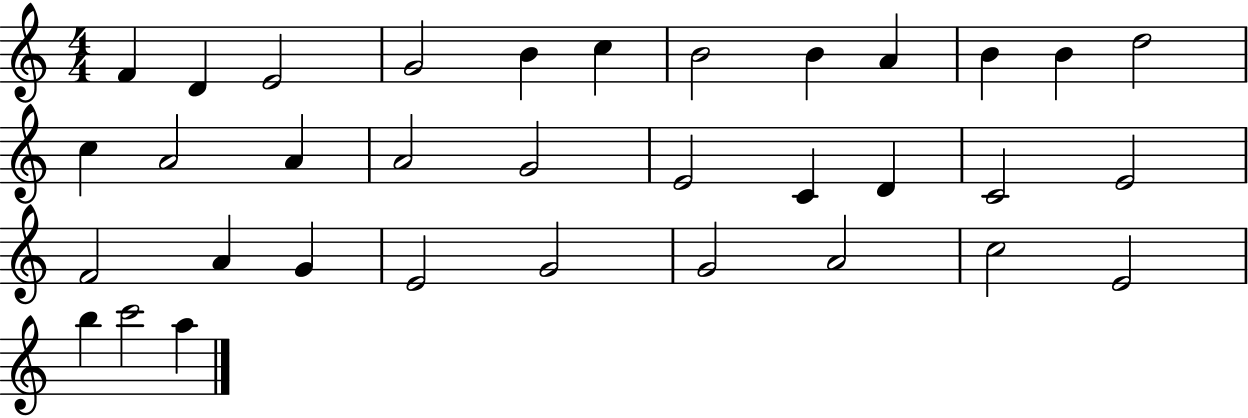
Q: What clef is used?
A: treble